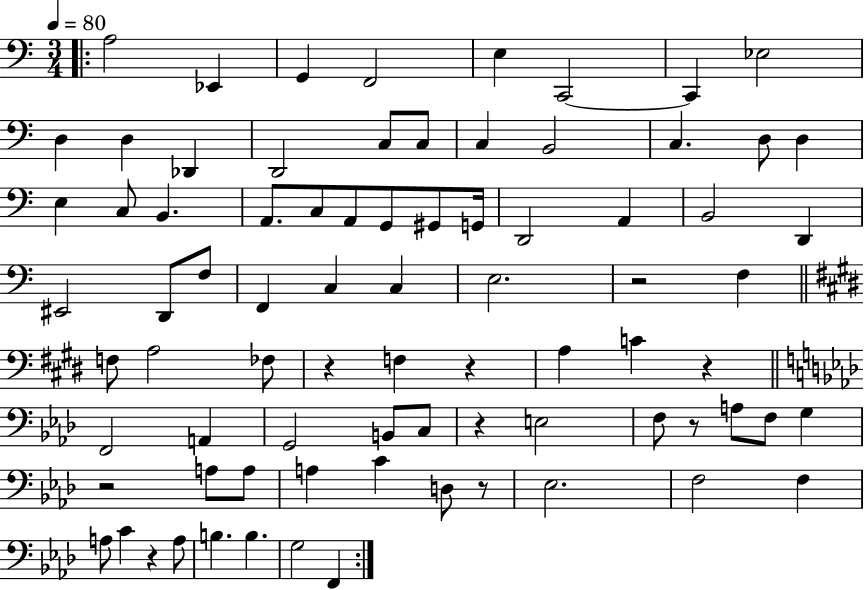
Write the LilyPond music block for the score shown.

{
  \clef bass
  \numericTimeSignature
  \time 3/4
  \key c \major
  \tempo 4 = 80
  \repeat volta 2 { \bar ".|:" a2 ees,4 | g,4 f,2 | e4 c,2~ | c,4 ees2 | \break d4 d4 des,4 | d,2 c8 c8 | c4 b,2 | c4. d8 d4 | \break e4 c8 b,4. | a,8. c8 a,8 g,8 gis,8 g,16 | d,2 a,4 | b,2 d,4 | \break eis,2 d,8 f8 | f,4 c4 c4 | e2. | r2 f4 | \break \bar "||" \break \key e \major f8 a2 fes8 | r4 f4 r4 | a4 c'4 r4 | \bar "||" \break \key f \minor f,2 a,4 | g,2 b,8 c8 | r4 e2 | f8 r8 a8 f8 g4 | \break r2 a8 a8 | a4 c'4 d8 r8 | ees2. | f2 f4 | \break a8 c'4 r4 a8 | b4. b4. | g2 f,4 | }
}